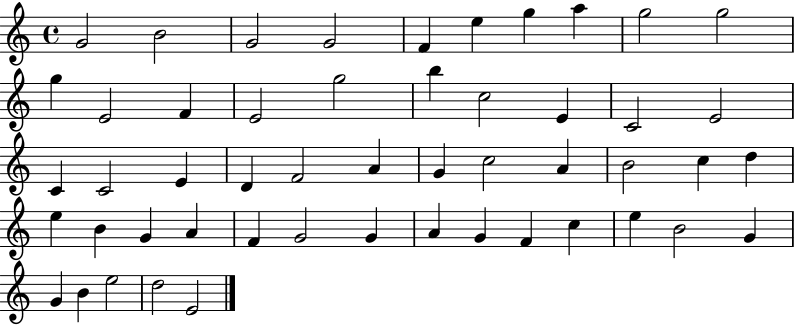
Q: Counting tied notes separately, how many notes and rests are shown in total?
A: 51